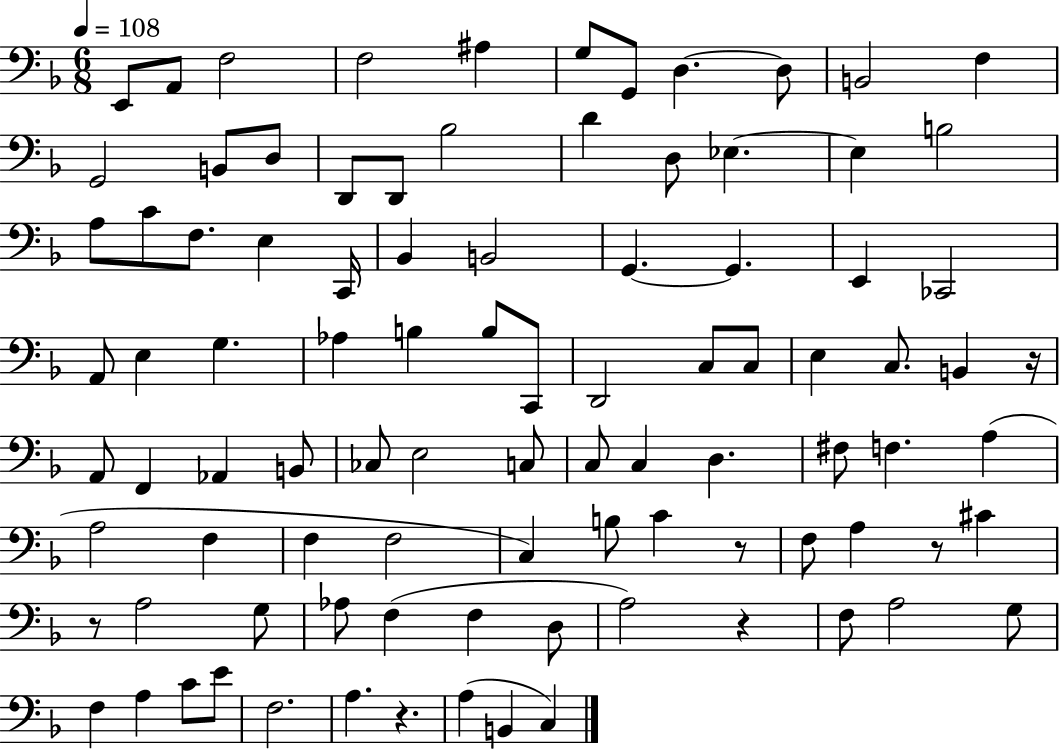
{
  \clef bass
  \numericTimeSignature
  \time 6/8
  \key f \major
  \tempo 4 = 108
  e,8 a,8 f2 | f2 ais4 | g8 g,8 d4.~ d8 | b,2 f4 | \break g,2 b,8 d8 | d,8 d,8 bes2 | d'4 d8 ees4.~ | ees4 b2 | \break a8 c'8 f8. e4 c,16 | bes,4 b,2 | g,4.~ g,4. | e,4 ces,2 | \break a,8 e4 g4. | aes4 b4 b8 c,8 | d,2 c8 c8 | e4 c8. b,4 r16 | \break a,8 f,4 aes,4 b,8 | ces8 e2 c8 | c8 c4 d4. | fis8 f4. a4( | \break a2 f4 | f4 f2 | c4) b8 c'4 r8 | f8 a4 r8 cis'4 | \break r8 a2 g8 | aes8 f4( f4 d8 | a2) r4 | f8 a2 g8 | \break f4 a4 c'8 e'8 | f2. | a4. r4. | a4( b,4 c4) | \break \bar "|."
}